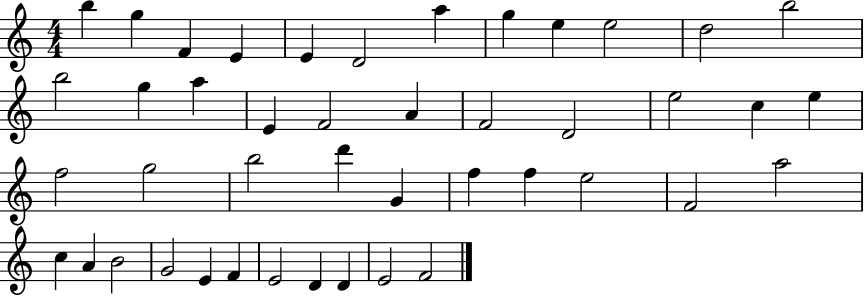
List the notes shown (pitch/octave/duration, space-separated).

B5/q G5/q F4/q E4/q E4/q D4/h A5/q G5/q E5/q E5/h D5/h B5/h B5/h G5/q A5/q E4/q F4/h A4/q F4/h D4/h E5/h C5/q E5/q F5/h G5/h B5/h D6/q G4/q F5/q F5/q E5/h F4/h A5/h C5/q A4/q B4/h G4/h E4/q F4/q E4/h D4/q D4/q E4/h F4/h